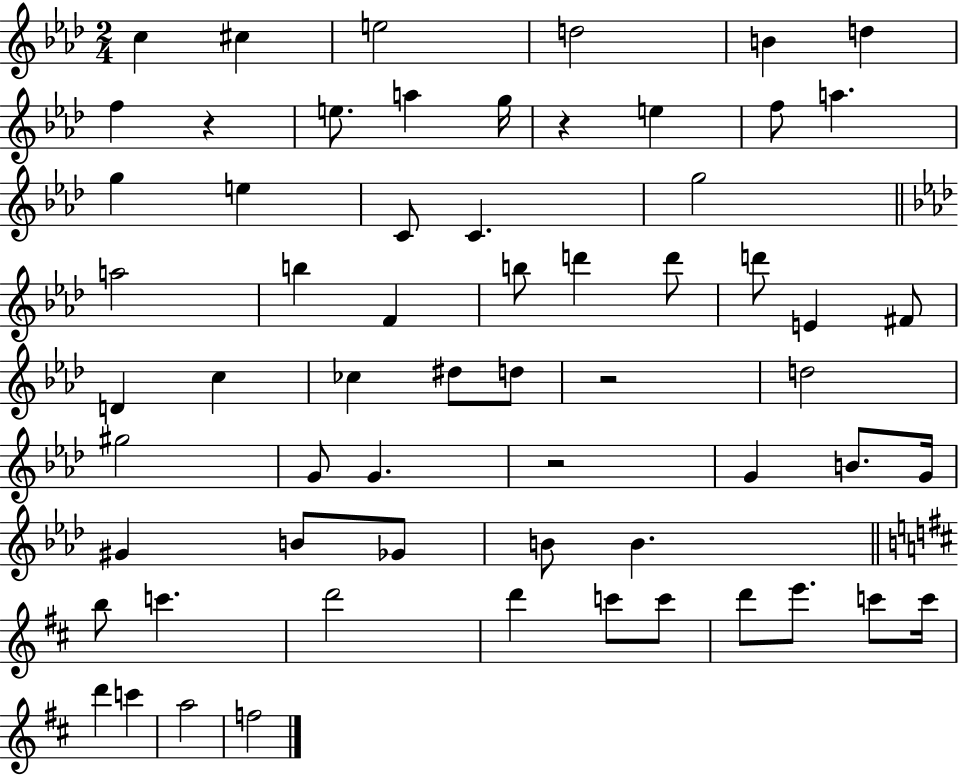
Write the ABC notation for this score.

X:1
T:
M:2/4
L:1/8
K:Ab
c2 ^c2 | =e4 | =d4 | =B2 =d2 |
f2 z2 | =e3/2 =a2 g/2 | z2 =e2 | f =a3 |
g2 =e2 | C C3 | g4 ||
K:Fm
=a4 | =b2 F2 | =b =d'2 =d' | =d' =E2 ^F |
=D2 c2 | _c2 ^d =d | z4 | =d4 |
^g4 | G G3 | z4 | G2 =B3/2 G/2 |
^G2 =B _G | =B =B3 ||
K:Bm
b =c'3 | d'4 | d'2 =c' =c' | d' e'3/2 =c' =c'/2 |
d'2 =c'2 | a4 | =f4 |]